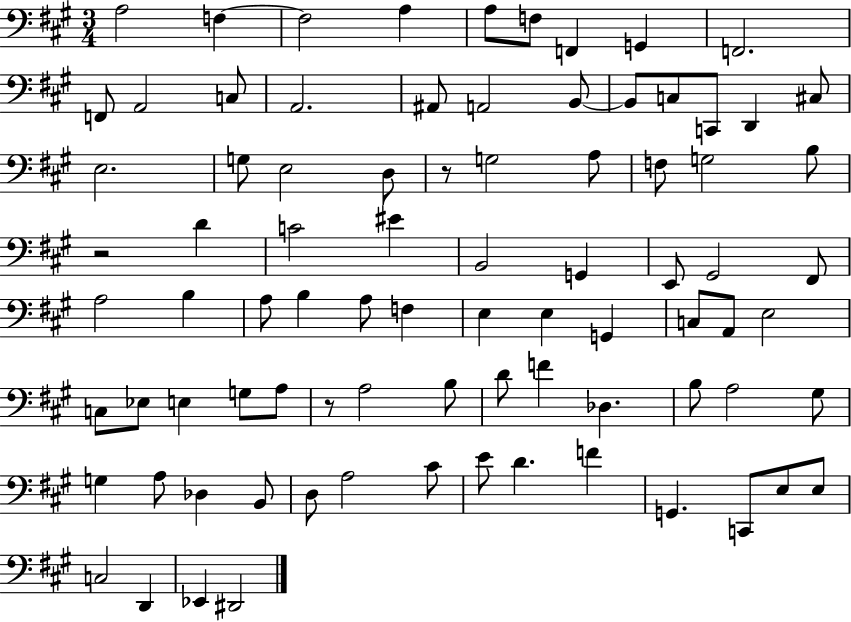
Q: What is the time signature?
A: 3/4